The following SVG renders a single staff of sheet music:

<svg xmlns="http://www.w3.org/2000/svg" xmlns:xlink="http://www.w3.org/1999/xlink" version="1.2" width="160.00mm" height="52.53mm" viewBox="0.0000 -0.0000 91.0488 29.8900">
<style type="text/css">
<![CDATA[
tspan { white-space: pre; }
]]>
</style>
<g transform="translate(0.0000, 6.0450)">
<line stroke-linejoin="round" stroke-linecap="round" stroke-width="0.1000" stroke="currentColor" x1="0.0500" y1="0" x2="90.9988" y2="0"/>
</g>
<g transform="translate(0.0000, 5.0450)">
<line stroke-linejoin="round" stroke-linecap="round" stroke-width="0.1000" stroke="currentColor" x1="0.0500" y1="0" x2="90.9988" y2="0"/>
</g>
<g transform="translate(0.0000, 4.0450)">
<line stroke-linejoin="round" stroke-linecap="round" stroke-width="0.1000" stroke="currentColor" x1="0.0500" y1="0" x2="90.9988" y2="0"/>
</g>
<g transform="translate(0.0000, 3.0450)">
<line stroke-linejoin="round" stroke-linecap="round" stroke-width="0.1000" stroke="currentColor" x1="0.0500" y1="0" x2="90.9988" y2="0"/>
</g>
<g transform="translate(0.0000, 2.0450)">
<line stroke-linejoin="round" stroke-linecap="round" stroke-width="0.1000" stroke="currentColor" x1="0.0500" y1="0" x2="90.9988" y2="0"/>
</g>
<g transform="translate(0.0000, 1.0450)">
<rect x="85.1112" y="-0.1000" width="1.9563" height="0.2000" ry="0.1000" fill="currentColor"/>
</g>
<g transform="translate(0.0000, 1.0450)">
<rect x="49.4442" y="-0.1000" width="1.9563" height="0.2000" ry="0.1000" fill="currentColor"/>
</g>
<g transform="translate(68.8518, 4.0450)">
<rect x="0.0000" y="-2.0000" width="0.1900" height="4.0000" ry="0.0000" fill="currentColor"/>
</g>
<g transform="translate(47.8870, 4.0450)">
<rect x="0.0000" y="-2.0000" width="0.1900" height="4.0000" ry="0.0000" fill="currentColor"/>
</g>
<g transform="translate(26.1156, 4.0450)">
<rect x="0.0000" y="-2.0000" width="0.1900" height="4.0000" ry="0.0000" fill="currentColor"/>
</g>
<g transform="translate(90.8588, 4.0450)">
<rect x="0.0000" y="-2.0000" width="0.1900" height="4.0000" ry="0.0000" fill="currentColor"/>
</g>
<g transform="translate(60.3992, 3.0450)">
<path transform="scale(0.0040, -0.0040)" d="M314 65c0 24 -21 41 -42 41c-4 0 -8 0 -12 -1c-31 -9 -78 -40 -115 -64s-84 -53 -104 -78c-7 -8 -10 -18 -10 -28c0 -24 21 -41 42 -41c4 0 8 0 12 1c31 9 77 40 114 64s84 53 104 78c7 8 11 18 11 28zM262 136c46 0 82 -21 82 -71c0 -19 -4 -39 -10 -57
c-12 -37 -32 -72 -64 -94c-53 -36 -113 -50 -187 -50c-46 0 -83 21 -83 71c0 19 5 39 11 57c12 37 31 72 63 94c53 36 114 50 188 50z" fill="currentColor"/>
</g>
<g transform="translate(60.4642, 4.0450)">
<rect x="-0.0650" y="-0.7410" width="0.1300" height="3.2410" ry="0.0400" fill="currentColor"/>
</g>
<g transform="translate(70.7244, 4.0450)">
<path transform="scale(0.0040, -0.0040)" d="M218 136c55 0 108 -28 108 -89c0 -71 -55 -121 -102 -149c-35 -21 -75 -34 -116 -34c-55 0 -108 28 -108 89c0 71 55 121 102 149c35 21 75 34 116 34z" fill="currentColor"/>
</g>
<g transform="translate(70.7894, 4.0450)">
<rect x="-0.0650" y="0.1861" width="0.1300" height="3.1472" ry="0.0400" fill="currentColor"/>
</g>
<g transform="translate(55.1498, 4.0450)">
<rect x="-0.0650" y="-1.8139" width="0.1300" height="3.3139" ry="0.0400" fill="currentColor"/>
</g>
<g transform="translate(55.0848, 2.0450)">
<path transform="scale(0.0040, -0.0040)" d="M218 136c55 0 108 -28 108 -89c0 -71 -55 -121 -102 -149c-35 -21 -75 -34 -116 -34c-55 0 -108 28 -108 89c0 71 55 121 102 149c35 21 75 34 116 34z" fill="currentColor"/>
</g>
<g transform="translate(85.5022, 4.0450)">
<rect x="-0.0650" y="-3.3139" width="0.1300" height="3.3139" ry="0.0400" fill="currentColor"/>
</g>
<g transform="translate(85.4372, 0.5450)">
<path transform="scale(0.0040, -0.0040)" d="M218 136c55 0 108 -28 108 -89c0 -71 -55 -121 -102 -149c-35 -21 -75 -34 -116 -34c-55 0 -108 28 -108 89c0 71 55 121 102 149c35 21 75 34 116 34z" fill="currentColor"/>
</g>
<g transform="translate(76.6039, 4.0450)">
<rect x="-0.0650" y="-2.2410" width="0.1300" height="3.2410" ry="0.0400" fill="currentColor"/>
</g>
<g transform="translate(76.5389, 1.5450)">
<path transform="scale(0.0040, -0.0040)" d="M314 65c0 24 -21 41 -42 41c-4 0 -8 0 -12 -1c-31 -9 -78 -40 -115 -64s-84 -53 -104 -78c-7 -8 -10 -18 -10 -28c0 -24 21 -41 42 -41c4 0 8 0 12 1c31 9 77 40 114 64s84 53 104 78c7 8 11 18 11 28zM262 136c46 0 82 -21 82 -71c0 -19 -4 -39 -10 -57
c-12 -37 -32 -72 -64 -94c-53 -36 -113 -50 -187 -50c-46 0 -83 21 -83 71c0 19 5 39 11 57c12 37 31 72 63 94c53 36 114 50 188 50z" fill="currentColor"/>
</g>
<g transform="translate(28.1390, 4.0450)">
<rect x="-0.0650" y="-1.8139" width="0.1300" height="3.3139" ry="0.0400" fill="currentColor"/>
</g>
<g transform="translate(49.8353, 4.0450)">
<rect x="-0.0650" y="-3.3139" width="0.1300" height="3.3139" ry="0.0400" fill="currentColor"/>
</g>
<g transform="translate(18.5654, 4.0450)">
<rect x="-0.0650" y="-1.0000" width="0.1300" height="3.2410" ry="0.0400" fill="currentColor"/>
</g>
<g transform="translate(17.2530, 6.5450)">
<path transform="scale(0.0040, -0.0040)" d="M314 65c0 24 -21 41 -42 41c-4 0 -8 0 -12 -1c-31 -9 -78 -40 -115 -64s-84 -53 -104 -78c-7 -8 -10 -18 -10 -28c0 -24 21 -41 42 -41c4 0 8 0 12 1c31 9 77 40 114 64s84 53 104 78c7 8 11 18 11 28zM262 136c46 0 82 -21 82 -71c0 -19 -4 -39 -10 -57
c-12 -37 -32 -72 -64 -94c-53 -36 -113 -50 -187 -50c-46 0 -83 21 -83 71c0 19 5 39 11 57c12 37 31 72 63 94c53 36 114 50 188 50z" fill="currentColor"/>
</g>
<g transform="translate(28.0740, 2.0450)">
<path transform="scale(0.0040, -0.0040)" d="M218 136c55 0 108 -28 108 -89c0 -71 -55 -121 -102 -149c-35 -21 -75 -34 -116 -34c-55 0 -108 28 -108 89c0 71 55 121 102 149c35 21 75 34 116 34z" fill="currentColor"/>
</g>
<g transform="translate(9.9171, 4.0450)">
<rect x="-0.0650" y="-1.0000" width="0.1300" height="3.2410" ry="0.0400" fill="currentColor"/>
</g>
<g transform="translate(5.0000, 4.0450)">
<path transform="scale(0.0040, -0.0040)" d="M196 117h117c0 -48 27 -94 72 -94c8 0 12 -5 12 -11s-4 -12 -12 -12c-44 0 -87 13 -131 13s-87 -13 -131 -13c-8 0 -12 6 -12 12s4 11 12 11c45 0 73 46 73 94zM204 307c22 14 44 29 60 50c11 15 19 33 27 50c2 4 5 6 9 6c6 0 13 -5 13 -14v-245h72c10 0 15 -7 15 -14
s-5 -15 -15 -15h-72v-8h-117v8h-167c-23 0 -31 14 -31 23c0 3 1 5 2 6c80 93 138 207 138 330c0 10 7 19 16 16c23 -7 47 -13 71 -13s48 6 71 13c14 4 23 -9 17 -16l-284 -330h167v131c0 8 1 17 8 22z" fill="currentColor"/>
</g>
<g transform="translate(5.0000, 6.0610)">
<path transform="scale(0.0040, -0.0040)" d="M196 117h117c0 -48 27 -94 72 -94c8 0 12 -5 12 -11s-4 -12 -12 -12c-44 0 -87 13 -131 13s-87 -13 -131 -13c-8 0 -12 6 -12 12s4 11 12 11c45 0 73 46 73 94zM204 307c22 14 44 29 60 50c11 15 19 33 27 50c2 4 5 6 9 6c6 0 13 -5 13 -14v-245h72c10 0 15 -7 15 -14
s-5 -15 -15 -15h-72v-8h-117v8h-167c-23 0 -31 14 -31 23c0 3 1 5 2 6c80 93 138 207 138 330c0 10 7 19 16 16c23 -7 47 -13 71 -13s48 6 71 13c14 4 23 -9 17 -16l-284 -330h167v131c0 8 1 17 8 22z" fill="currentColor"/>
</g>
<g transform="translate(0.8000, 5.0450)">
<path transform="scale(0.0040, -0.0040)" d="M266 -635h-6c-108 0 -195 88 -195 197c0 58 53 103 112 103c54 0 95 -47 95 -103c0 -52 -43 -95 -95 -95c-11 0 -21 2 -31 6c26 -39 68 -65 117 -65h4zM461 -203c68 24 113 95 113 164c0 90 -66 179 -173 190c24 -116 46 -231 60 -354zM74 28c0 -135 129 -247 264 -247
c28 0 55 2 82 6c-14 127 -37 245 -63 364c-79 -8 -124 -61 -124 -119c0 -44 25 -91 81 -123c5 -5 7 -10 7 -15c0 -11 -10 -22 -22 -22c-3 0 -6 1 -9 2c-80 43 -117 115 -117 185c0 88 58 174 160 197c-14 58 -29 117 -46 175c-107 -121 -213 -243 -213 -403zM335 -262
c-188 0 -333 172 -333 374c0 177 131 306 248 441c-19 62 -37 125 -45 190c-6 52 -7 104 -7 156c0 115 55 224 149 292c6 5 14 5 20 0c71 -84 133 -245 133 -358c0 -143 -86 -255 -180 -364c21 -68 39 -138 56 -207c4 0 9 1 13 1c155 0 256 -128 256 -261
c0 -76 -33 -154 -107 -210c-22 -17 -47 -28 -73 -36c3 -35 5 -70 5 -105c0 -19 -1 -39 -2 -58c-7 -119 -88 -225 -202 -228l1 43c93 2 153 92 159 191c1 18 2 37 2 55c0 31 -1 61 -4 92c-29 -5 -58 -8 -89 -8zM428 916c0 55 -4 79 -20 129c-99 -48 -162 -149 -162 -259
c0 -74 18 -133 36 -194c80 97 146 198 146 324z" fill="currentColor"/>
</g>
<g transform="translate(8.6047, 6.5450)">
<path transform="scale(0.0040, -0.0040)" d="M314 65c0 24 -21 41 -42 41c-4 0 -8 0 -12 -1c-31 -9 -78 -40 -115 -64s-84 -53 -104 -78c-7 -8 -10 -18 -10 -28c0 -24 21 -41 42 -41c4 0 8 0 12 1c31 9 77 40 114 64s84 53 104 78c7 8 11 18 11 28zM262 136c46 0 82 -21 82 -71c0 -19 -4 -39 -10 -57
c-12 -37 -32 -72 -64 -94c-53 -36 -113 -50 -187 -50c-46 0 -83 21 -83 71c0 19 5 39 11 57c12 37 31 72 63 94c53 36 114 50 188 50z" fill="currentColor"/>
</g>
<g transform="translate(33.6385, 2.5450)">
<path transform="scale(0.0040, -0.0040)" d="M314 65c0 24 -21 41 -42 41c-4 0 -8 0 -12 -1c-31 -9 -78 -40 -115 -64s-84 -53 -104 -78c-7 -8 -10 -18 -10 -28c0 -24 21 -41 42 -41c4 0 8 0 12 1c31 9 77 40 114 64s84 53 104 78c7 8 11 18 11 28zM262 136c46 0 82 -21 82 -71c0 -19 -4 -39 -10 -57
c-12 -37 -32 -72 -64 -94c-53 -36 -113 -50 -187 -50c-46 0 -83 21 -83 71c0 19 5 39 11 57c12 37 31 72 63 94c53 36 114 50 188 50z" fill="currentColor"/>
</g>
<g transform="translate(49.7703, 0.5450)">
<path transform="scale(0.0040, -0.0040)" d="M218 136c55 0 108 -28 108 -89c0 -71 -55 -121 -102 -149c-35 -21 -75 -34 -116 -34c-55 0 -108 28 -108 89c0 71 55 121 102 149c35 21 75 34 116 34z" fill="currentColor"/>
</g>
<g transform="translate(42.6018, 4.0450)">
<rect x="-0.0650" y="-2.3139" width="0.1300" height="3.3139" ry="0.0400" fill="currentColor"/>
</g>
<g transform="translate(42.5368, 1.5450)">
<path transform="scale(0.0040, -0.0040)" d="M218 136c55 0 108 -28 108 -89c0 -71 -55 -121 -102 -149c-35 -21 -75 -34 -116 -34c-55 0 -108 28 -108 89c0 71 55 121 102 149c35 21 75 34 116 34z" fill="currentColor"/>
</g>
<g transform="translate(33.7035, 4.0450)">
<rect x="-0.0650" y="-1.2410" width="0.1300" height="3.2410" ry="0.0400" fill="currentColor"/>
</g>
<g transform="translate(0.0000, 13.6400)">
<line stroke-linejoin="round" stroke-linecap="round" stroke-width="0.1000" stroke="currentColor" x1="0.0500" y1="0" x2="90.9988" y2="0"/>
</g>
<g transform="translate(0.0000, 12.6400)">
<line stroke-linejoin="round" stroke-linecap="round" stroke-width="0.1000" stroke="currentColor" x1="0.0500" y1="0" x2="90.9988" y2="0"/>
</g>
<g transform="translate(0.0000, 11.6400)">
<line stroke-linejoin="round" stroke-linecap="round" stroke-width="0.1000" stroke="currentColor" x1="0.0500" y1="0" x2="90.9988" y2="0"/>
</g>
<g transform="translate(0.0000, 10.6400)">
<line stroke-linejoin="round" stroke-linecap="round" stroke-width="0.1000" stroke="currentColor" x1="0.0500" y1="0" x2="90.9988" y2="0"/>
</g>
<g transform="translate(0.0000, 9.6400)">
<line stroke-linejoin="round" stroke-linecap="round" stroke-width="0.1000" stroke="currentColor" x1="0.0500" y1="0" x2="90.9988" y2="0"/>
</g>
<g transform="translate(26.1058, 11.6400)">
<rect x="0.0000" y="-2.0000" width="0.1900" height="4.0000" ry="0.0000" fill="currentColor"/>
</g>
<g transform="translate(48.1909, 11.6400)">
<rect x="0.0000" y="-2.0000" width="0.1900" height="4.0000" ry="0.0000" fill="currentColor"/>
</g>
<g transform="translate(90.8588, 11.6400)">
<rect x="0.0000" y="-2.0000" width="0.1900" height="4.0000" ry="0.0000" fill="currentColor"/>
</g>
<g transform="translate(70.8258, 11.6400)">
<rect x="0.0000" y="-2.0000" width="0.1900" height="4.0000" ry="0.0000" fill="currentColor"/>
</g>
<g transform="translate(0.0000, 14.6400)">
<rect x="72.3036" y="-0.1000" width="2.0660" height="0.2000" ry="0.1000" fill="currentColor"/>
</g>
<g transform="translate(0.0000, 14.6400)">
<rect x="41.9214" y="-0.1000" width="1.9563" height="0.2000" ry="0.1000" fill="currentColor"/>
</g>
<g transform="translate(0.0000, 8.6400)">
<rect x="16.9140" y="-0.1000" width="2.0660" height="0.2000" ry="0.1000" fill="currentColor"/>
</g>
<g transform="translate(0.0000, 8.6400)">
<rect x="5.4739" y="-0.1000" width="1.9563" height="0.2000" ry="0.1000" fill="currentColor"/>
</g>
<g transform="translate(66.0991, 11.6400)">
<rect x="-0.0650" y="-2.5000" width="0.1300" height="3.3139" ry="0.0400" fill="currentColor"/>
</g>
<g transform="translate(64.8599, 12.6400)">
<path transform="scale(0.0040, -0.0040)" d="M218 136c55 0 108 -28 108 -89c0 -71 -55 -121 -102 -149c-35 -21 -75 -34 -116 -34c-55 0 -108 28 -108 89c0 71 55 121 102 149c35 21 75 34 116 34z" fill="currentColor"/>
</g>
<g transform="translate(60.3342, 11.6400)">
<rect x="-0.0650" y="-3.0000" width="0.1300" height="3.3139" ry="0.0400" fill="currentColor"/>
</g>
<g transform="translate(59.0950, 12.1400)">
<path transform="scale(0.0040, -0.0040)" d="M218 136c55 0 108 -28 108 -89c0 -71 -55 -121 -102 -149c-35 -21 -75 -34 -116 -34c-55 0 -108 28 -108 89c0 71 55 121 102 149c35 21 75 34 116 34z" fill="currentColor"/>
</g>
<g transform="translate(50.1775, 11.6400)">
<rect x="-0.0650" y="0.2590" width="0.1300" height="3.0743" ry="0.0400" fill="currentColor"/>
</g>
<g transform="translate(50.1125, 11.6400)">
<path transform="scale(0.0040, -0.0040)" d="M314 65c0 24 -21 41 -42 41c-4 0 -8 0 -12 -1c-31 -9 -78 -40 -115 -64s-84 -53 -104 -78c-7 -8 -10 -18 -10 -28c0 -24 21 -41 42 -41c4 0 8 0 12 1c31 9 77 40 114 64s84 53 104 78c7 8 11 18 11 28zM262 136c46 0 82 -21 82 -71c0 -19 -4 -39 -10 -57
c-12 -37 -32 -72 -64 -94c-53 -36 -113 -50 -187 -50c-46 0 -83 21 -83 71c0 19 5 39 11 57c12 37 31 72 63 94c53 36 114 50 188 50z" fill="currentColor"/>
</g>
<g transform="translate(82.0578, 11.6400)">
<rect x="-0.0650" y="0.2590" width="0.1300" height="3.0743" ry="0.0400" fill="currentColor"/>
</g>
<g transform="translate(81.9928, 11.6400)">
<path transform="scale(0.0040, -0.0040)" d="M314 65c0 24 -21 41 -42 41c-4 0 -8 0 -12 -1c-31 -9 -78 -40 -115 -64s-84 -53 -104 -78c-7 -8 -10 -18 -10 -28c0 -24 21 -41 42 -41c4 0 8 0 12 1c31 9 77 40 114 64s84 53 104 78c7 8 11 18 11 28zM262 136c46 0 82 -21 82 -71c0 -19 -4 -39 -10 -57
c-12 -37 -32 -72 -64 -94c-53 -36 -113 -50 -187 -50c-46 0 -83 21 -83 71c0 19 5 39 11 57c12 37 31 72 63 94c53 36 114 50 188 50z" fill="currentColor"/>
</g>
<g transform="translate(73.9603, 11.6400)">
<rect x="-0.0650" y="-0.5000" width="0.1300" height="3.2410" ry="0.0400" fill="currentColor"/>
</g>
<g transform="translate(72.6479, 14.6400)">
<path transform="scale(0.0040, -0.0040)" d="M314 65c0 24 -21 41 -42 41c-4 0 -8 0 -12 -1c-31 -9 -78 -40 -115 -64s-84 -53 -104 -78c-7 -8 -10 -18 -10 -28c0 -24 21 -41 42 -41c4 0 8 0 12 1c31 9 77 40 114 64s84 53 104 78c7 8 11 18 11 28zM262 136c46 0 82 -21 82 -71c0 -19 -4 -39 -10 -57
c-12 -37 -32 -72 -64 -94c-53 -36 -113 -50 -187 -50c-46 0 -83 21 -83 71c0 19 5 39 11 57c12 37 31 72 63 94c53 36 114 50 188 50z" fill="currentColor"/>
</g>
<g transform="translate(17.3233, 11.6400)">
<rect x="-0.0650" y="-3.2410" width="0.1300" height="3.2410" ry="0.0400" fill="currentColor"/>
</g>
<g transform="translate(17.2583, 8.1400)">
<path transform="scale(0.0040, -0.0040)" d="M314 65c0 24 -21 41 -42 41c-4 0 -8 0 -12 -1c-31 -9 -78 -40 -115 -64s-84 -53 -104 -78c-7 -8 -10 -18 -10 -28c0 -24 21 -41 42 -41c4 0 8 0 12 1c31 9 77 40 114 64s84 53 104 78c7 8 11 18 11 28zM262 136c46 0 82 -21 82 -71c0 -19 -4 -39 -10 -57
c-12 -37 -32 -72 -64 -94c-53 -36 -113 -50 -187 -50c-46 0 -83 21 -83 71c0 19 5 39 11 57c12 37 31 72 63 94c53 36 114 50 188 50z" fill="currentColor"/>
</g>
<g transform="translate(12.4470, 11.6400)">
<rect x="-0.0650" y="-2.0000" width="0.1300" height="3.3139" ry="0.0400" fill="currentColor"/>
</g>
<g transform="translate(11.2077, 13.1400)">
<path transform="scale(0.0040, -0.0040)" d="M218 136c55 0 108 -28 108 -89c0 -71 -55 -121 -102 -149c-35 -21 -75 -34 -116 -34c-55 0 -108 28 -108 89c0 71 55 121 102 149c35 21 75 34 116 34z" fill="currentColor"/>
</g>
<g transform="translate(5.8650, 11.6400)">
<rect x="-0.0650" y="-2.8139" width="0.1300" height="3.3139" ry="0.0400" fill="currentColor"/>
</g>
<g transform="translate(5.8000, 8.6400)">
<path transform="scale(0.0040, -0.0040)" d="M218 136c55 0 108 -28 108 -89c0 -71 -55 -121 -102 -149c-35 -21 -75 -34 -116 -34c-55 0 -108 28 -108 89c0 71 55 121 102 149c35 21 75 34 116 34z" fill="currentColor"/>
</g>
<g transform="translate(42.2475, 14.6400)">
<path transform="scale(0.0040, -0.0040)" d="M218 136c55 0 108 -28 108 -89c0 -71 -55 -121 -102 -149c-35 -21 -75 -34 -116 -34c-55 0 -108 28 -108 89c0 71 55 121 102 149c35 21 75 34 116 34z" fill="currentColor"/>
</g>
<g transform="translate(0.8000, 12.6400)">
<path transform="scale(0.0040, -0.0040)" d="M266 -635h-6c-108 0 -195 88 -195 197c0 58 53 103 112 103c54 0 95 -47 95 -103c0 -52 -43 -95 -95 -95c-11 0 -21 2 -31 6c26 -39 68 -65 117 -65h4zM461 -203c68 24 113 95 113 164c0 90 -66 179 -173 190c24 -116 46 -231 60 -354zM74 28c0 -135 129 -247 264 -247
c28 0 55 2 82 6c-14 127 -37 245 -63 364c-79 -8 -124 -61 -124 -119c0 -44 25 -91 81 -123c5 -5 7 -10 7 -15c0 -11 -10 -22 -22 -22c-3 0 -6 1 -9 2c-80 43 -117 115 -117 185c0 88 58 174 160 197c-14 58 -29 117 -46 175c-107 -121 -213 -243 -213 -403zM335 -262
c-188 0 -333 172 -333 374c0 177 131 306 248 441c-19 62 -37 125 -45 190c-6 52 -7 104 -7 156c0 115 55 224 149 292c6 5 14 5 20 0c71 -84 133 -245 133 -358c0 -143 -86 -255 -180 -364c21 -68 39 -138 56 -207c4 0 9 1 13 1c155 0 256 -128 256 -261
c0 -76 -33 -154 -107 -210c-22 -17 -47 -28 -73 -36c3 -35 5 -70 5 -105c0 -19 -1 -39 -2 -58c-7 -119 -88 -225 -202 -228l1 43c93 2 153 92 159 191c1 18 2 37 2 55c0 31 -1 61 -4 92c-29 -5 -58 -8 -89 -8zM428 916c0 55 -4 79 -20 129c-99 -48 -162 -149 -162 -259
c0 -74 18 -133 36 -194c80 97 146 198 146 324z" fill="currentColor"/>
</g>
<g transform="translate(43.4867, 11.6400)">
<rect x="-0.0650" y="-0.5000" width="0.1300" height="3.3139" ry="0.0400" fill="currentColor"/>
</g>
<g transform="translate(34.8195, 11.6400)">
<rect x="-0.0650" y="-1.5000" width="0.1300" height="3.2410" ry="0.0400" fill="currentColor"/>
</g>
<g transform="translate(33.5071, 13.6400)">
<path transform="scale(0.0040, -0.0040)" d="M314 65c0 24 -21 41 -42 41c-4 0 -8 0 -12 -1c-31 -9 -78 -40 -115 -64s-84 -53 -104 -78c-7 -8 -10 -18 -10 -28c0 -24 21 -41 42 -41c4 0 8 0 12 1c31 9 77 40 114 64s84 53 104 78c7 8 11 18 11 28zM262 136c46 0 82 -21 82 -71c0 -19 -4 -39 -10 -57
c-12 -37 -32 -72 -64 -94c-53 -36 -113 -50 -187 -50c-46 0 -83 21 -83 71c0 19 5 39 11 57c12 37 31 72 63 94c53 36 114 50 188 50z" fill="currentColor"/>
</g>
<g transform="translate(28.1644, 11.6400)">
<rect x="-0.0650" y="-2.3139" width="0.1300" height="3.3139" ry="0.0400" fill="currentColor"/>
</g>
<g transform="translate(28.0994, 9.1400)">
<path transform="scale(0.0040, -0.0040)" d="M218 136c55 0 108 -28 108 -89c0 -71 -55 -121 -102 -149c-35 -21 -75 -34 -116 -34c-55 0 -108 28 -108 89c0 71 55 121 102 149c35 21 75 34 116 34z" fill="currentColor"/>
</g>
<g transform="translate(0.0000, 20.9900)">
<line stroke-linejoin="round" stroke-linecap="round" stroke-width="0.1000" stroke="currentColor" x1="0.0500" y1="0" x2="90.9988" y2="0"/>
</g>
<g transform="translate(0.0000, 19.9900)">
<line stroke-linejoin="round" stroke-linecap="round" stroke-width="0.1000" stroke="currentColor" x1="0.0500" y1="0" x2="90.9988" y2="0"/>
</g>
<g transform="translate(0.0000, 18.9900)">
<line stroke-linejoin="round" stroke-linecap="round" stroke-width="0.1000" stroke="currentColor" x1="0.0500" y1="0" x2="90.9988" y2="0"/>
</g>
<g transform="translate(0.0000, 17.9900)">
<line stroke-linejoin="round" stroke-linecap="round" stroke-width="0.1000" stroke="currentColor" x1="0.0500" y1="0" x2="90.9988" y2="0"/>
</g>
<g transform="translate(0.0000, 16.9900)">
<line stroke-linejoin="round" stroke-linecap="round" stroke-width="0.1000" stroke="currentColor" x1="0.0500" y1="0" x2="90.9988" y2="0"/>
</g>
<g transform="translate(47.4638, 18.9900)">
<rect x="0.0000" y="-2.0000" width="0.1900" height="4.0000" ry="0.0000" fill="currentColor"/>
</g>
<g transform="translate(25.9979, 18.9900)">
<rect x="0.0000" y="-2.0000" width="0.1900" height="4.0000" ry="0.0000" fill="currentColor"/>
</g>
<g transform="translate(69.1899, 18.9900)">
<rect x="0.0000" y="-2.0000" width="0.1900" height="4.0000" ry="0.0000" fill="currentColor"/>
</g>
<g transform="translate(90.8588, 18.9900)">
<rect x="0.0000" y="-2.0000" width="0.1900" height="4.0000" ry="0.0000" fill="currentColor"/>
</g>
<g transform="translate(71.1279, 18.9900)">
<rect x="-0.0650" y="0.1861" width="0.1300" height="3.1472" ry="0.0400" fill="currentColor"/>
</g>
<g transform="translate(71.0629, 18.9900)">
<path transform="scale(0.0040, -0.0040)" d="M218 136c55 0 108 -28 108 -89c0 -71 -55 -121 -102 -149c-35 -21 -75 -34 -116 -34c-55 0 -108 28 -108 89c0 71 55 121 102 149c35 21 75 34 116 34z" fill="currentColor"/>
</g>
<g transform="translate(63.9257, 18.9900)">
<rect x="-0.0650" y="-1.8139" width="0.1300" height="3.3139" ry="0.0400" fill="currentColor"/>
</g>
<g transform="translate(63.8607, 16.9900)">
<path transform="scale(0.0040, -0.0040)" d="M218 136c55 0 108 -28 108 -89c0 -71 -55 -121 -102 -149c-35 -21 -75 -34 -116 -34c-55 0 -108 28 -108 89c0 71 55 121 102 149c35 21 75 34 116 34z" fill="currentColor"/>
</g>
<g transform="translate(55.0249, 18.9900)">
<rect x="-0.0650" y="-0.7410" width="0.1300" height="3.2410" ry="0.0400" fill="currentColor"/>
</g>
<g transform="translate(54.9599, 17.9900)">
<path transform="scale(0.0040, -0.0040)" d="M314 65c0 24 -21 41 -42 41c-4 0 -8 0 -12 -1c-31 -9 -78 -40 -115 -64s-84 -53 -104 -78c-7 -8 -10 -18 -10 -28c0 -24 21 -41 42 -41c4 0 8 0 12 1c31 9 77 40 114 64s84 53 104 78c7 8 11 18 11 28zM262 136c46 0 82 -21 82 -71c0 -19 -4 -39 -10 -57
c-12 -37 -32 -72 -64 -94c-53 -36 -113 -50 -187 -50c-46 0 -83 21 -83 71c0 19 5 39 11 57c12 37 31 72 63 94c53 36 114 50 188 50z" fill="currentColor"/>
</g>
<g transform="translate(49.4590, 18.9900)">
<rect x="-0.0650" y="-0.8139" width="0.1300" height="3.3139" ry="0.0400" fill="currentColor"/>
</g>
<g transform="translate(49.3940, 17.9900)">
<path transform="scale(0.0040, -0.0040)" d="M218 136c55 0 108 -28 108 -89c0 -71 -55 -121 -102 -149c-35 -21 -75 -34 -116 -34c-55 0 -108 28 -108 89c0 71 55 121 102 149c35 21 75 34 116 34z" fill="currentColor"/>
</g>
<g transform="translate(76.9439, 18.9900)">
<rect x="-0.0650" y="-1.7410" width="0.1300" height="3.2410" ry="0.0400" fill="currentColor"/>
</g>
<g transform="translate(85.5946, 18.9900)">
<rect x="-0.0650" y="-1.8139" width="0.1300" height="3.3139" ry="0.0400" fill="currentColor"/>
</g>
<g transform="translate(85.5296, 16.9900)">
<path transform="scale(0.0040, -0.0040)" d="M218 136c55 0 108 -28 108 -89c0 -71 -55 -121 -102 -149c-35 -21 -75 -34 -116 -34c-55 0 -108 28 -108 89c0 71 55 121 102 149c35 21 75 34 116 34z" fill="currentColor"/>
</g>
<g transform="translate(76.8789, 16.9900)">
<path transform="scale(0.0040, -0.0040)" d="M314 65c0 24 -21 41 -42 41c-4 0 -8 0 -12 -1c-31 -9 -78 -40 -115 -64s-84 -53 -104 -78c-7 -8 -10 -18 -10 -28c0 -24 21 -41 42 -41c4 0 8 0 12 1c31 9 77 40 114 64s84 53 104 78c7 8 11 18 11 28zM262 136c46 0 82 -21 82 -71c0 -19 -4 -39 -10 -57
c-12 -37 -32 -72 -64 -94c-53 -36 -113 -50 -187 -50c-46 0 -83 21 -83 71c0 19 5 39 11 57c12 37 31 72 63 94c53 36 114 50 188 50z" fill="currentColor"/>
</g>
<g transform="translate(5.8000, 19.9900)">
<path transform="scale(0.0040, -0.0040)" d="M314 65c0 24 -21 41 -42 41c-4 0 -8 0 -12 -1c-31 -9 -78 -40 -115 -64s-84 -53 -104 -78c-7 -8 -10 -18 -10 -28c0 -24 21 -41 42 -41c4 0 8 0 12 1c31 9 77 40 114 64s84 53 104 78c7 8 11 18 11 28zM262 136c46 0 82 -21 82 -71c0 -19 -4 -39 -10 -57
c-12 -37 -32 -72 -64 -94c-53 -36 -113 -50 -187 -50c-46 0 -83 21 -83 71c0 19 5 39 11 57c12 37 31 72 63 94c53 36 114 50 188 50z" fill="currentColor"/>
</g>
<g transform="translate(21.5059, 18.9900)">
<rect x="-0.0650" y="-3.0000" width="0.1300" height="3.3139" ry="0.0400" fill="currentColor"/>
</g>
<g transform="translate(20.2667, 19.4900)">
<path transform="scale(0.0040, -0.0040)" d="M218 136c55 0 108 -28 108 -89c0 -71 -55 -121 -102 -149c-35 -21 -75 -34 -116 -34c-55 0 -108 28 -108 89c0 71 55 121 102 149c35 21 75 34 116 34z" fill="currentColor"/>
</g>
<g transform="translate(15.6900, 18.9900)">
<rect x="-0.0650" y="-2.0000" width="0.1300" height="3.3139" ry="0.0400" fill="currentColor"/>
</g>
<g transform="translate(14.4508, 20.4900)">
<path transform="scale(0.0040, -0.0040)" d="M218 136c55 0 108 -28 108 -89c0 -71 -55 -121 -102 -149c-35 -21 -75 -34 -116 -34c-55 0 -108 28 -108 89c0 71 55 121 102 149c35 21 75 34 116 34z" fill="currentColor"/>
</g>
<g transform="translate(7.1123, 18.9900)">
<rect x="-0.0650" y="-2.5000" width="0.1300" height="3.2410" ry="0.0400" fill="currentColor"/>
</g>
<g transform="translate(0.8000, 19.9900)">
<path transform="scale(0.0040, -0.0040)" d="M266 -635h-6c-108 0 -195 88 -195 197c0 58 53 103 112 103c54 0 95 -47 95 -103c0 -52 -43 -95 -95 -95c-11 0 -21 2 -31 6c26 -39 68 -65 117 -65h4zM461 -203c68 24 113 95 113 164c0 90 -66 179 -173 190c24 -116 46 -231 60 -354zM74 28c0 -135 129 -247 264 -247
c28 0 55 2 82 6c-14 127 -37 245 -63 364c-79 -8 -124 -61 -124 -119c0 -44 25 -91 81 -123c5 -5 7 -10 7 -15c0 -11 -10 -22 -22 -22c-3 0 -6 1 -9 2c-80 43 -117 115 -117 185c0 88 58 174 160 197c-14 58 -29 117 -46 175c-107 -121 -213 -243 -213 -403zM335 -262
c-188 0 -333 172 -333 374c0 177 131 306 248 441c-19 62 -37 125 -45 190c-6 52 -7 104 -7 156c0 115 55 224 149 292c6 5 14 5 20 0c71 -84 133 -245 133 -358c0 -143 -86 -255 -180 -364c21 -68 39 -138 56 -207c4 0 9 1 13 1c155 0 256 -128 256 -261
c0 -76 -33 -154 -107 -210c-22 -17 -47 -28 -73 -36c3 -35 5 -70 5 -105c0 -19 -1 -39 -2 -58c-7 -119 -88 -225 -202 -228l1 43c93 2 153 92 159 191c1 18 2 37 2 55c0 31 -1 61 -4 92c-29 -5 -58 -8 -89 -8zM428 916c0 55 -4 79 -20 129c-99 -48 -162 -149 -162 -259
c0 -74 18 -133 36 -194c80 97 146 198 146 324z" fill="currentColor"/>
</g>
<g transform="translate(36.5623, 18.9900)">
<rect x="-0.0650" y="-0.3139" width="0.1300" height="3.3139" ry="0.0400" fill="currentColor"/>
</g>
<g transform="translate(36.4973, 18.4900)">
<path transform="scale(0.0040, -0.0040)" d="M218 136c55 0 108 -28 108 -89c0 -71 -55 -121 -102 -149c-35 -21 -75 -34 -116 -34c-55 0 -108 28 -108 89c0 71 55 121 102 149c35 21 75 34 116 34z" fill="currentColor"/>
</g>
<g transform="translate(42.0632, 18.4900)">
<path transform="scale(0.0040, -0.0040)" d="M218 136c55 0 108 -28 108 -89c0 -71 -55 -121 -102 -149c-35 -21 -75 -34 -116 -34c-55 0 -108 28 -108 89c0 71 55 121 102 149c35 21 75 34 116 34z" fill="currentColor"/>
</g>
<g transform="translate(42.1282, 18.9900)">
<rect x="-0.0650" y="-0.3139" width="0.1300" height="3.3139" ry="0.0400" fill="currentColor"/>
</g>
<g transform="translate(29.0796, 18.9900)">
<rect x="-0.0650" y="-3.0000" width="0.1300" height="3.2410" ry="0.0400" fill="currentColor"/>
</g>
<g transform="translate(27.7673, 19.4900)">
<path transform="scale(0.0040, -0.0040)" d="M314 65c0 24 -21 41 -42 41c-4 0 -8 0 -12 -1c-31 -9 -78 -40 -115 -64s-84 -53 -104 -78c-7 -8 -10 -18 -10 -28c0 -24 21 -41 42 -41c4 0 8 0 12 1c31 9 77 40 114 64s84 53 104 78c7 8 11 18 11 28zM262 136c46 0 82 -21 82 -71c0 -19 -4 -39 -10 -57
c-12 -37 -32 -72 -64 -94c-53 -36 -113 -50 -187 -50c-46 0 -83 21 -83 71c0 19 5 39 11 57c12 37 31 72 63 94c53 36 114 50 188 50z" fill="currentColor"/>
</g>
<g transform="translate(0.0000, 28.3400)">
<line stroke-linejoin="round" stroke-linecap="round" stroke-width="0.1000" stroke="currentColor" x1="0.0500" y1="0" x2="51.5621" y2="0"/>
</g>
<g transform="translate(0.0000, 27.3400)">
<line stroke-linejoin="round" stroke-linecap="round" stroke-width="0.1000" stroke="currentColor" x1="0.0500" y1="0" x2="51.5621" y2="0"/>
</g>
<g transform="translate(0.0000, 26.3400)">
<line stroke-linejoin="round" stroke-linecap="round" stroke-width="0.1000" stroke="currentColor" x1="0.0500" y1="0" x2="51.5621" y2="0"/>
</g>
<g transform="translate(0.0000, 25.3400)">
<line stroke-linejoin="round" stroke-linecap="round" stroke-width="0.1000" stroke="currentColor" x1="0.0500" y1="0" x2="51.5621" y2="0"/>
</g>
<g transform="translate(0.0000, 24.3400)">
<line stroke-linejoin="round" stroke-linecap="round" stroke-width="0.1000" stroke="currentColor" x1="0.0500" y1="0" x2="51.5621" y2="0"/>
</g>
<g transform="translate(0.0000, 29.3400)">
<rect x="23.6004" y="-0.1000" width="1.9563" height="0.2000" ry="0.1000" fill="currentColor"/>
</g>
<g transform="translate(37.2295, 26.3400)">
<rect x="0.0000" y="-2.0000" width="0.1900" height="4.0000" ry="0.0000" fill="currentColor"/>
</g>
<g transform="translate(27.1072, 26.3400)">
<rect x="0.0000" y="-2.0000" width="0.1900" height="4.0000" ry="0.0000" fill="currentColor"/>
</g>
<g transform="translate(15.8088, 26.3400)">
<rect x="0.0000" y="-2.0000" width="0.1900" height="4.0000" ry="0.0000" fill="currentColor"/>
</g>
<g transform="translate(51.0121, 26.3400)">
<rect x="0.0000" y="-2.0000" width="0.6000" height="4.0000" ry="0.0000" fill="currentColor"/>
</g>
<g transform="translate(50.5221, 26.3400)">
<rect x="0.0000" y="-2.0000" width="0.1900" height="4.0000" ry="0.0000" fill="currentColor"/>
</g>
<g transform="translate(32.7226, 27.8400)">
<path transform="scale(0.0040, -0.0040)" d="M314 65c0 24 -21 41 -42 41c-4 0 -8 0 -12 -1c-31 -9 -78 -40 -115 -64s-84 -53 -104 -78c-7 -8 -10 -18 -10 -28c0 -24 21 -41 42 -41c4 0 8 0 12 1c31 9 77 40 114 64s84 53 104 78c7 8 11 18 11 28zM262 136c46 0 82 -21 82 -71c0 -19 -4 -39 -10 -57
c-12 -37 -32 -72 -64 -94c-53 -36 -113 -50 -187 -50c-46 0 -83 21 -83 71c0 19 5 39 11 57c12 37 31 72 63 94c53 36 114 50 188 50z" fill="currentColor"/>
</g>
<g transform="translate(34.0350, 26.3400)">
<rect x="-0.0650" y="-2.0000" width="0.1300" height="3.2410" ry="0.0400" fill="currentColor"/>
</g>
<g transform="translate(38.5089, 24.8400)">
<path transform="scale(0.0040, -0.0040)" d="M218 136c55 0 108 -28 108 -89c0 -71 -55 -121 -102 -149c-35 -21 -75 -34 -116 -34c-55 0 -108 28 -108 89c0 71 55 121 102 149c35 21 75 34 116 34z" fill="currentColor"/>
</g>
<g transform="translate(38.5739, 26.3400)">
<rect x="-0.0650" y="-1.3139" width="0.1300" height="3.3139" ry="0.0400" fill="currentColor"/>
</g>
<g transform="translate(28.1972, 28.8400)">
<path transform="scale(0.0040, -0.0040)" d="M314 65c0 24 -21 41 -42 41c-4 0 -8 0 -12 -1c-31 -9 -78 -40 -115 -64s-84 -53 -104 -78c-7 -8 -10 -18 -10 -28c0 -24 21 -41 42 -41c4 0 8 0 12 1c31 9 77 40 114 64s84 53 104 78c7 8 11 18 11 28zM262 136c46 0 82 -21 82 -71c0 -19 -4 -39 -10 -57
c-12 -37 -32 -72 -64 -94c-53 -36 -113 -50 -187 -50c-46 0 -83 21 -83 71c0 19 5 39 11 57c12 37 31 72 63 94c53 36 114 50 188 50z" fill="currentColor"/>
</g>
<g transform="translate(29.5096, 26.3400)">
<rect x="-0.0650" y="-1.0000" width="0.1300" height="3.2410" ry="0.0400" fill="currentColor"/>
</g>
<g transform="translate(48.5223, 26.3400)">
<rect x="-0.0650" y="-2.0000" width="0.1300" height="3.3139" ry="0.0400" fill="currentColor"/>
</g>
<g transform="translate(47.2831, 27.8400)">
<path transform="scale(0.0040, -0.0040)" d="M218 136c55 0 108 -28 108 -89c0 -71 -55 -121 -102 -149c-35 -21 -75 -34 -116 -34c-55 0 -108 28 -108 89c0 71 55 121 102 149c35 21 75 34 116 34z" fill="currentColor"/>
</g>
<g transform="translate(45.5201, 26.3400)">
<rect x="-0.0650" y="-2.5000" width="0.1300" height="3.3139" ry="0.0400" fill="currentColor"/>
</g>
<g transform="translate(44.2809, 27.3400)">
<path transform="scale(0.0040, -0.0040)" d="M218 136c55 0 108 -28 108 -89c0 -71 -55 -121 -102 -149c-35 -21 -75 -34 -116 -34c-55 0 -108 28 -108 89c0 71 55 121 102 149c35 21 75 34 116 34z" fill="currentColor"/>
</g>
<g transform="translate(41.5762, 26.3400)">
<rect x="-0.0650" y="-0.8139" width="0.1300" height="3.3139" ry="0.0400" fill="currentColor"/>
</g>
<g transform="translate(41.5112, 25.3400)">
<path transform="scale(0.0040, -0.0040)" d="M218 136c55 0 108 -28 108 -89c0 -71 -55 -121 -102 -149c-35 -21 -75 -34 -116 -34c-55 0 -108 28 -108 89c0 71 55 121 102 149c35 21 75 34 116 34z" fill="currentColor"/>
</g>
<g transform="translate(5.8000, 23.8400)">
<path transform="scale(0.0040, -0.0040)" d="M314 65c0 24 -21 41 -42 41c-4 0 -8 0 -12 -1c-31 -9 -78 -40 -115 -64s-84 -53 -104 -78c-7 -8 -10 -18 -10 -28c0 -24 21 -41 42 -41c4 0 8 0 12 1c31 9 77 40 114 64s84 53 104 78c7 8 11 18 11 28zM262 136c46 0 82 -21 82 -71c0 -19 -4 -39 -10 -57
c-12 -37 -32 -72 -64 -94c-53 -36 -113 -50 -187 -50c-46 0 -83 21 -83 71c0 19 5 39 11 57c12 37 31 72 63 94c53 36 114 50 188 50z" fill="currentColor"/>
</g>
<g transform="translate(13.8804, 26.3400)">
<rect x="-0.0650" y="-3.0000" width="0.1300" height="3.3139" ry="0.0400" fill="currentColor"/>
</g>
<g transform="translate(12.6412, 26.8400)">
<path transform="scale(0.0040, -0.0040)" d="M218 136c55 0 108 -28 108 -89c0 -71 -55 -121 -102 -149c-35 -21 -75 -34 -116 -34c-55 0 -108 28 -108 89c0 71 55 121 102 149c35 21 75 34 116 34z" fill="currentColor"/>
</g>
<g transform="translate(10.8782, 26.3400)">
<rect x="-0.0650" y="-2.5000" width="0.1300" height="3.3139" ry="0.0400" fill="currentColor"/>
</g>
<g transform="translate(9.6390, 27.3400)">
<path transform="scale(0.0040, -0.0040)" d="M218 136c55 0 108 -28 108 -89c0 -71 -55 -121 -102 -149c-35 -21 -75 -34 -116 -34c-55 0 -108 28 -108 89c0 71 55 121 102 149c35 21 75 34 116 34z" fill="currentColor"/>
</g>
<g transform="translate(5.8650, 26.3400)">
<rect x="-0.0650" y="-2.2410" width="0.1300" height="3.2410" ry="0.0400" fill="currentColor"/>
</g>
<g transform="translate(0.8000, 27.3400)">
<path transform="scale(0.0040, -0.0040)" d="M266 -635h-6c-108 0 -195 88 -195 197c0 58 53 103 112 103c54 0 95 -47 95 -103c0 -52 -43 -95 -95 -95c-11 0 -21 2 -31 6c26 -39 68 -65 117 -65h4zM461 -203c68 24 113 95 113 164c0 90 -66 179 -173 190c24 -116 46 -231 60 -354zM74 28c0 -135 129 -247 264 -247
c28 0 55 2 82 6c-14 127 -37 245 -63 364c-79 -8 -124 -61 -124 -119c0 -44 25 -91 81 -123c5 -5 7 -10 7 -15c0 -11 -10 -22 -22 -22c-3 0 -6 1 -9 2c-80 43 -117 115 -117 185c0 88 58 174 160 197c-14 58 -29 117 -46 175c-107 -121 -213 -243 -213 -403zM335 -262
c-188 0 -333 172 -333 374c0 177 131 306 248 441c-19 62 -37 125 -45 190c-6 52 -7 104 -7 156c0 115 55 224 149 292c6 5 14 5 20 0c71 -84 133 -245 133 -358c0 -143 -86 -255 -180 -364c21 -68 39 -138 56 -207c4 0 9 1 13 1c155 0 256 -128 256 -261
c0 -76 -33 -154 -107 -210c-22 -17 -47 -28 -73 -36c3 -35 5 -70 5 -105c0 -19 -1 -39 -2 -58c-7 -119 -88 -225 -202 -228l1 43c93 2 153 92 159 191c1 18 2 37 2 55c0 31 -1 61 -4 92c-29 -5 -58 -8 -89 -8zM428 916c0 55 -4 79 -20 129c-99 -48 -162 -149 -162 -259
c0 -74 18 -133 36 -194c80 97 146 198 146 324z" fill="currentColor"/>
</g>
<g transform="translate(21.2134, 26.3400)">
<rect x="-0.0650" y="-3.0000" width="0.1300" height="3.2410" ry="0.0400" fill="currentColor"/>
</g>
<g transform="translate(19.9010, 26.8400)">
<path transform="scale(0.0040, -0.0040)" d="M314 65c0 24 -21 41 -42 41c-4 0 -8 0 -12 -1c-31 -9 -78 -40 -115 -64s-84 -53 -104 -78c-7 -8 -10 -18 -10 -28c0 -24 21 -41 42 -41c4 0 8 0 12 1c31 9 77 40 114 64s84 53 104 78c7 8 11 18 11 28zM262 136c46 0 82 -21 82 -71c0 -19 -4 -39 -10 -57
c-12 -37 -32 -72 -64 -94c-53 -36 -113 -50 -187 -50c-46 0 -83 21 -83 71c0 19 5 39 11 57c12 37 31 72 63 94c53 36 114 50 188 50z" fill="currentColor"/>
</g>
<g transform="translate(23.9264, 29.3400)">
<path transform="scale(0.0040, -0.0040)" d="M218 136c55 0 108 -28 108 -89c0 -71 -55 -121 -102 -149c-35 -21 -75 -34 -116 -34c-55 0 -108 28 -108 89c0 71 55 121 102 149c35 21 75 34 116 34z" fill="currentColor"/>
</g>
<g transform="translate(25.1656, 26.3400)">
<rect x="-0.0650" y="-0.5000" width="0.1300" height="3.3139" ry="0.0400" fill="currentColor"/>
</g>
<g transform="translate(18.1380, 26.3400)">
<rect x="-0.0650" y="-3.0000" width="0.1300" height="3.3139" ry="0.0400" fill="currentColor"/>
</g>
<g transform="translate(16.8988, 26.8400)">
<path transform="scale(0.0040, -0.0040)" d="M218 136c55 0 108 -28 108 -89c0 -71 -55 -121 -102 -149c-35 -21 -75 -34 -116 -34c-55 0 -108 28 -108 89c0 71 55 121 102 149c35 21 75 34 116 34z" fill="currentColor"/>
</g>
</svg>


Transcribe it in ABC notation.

X:1
T:
M:4/4
L:1/8
K:C
D4 D4 | f2 e4 g2 | b2 f2 d4 | B2 g4 b2 |
a2 F2 b4 | g2 E4 C2 | B4 A2 G2 | C4 B4 |
G4 F2 A2 | A4 c2 c2 | d2 d4 f2 | B2 f4 f2 |
g4 G2 A2 | A2 A4 C2 | D4 F4 | e2 d2 G2 F2 |]